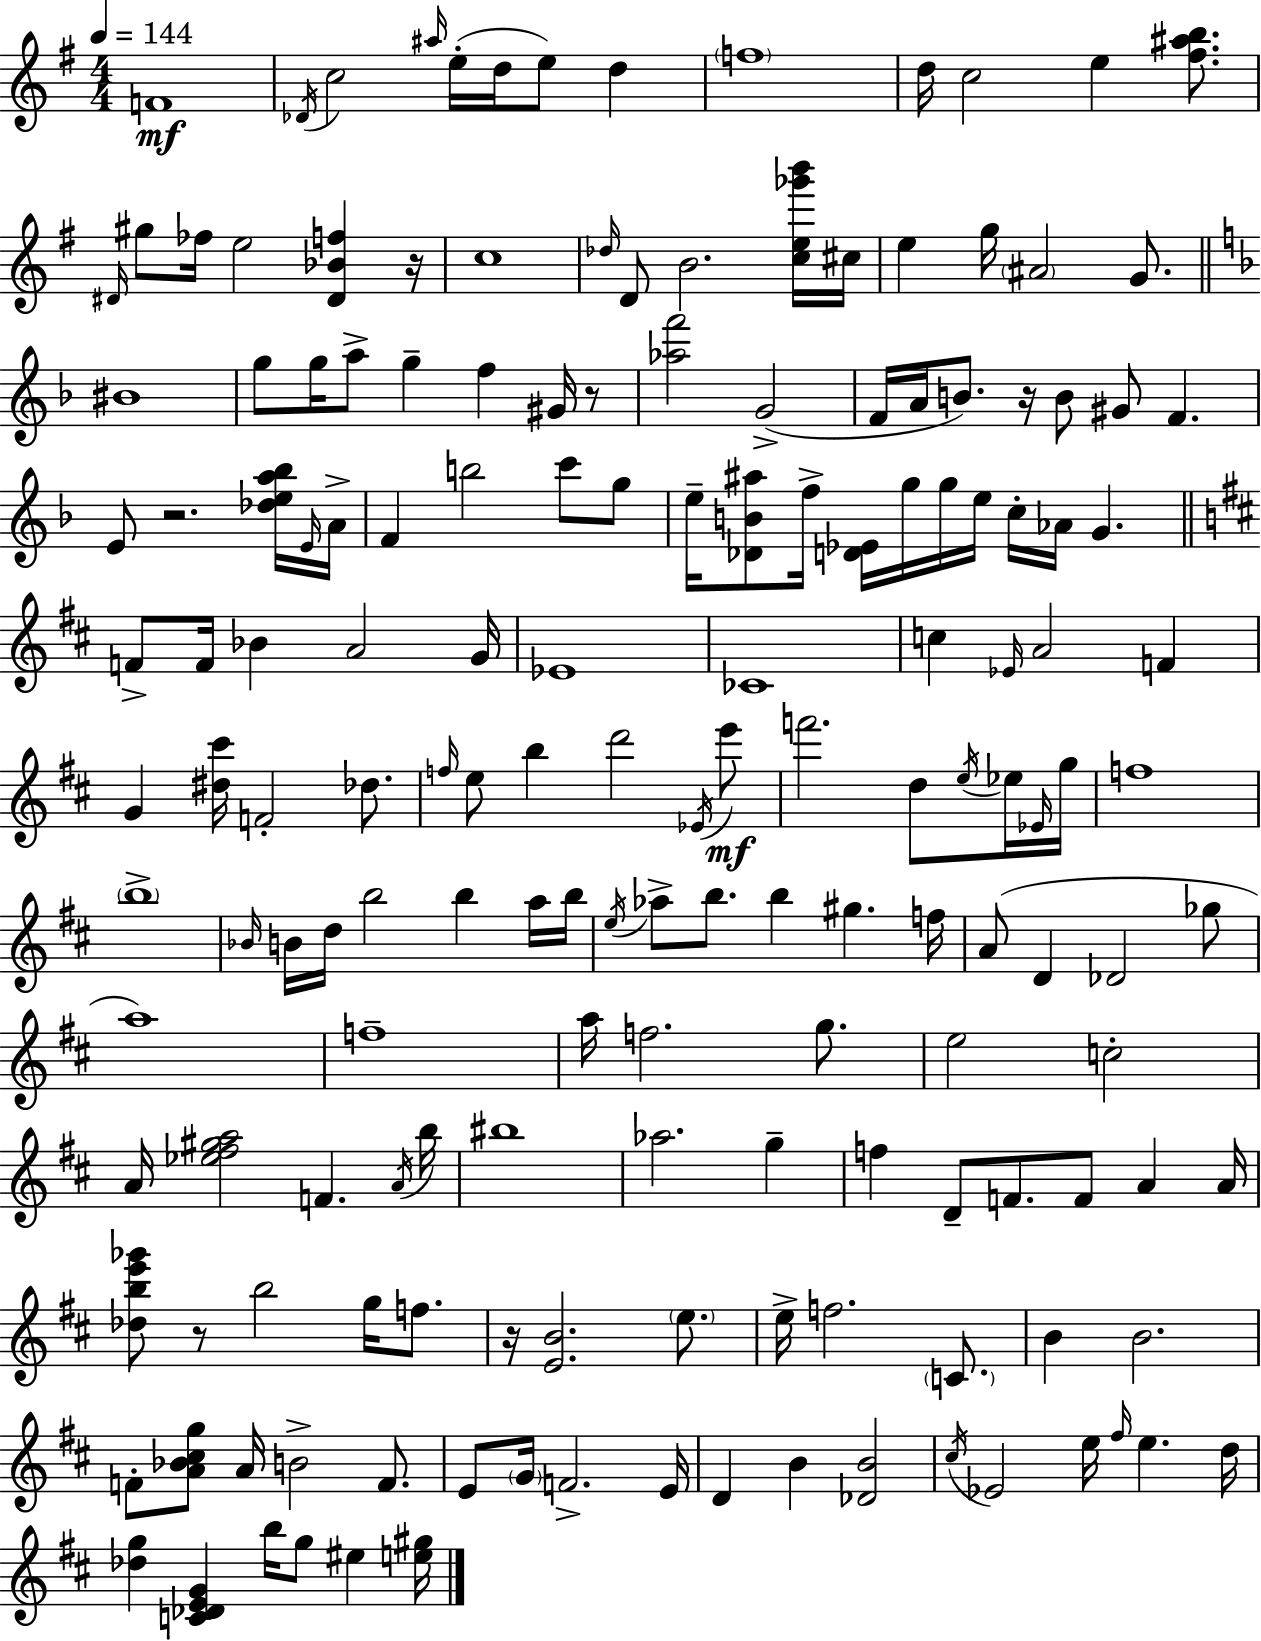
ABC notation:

X:1
T:
M:4/4
L:1/8
Q:1/4=144
K:Em
!mf!=F8 | {/_D/2} c4 {^a/2} (.e/2 =d/2 e) =d2 | =f8 | d/2 c4 e2 [f^ab]3/2 |
{^D/2} ^g _f/2 e4 [^D_B=f]2 z/2 | c8 | {_d/2} =D B6 [ce_g'b']/2 ^c/2 | e2 g/2 ^A4 G3/2 ||
K:Dm
^B8 | g g/2 !accent!a !tenuto!g2 f2 ^G/2 z | [_af']4 (!accent!G4 | F/2 A/2 =B3/2) z/2 =B ^G F3 |
E z6 [_deab]/2 {E/2} !accent!A/2 | F2 =b4 c' g | !tenuto!e/2 [_D=B^a] !accent!f/2 [=D_E]/2 g/2 g/2 =e/2 .c/2 _A/2 G3 ||
K:Bm
!accent!=F =F/2 _B2 A4 G/2 | _E8 | _C8 | =c2 {_E/2} A4 =F2 |
G2 [^dc']/2 .=F4 _d3/2 | {=f/2} e b2 d'4 {/_E/2} !mf!=e' | =f'6 d {/e/2} _e/2 {_E/2} g/2 | =f8 |
!accent!b8 | {_B/2} =B/2 d/2 =b4 =b2 a/2 =b/2 | {/e/2} !accent!_a b3/2 b2 ^g3 =f/2 | (A D2 _D4 _g |
a8) | !tenuto!=f8 | a/2 =f6 g3/2 | e4 .=c4 |
A/2 [_ef^ga]4 =F3 {/A/2} b/2 | ^b8 | _a6 !tenuto!g2 | =f2 !tenuto!D =F3/2 =F A2 A/2 |
[_dbe'_g'] z b4 =g/2 =f3/2 | z/2 [EB]6 e3/2 | !accent!e/2 =f6 =C3/2 | B2 B6 |
.=F [A_Bcg] A/2 !accent!=B4 =F3/2 | E G/2 !accent!=F6 E/2 | D2 B2 [_DB]4 | {/c/2} _E4 =e/2 {f/2} =e3 d/2 |
[_dg]2 [=C_DEG]2 b/2 g ^e2 [=e^g]/2 |]